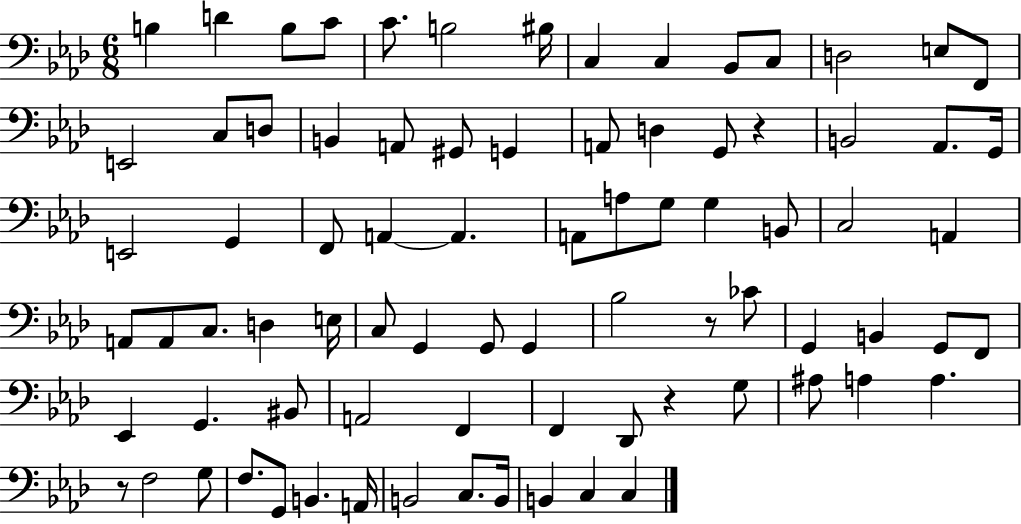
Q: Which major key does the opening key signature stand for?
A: Ab major